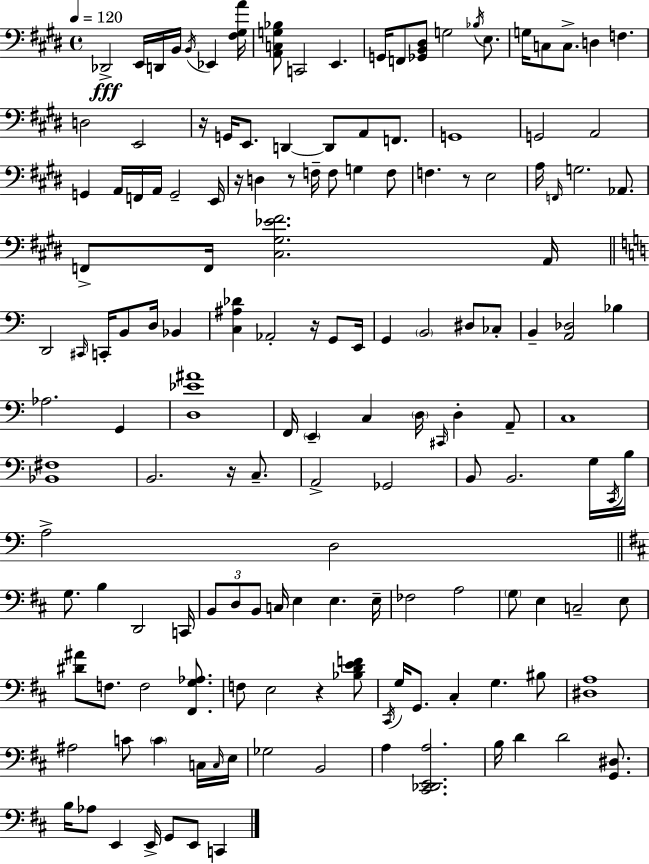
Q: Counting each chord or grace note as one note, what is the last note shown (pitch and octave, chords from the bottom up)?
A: C2